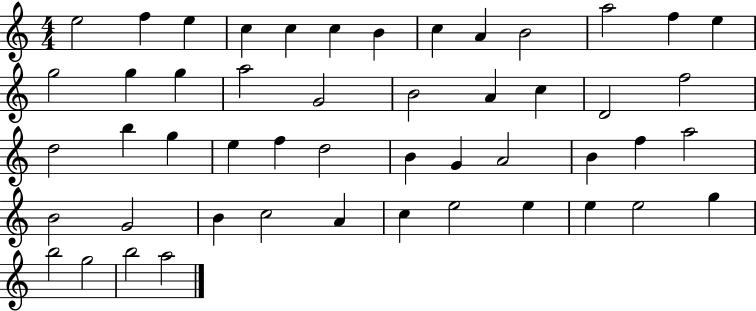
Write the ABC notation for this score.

X:1
T:
M:4/4
L:1/8
K:C
e4 f2 e2 | c2 c2 c2 B2 | c2 A2 B4 | a4 f2 e2 |
g4 g2 g2 | a4 G4 | B4 A2 c2 | D4 f4 |
d4 b2 g2 | e2 f2 d4 | B2 G2 A4 | B2 f2 a4 |
B4 G4 | B2 c4 A2 | c2 e4 e2 | e2 e4 g2 |
b4 g4 | b4 a4 |]